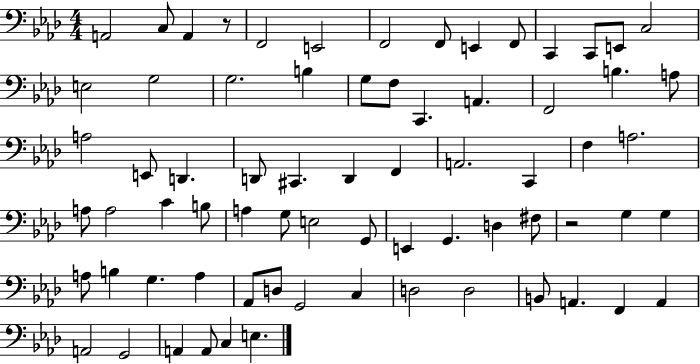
{
  \clef bass
  \numericTimeSignature
  \time 4/4
  \key aes \major
  a,2 c8 a,4 r8 | f,2 e,2 | f,2 f,8 e,4 f,8 | c,4 c,8 e,8 c2 | \break e2 g2 | g2. b4 | g8 f8 c,4. a,4. | f,2 b4. a8 | \break a2 e,8 d,4. | d,8 cis,4. d,4 f,4 | a,2. c,4 | f4 a2. | \break a8 a2 c'4 b8 | a4 g8 e2 g,8 | e,4 g,4. d4 fis8 | r2 g4 g4 | \break a8 b4 g4. a4 | aes,8 d8 g,2 c4 | d2 d2 | b,8 a,4. f,4 a,4 | \break a,2 g,2 | a,4 a,8 c4 e4. | \bar "|."
}